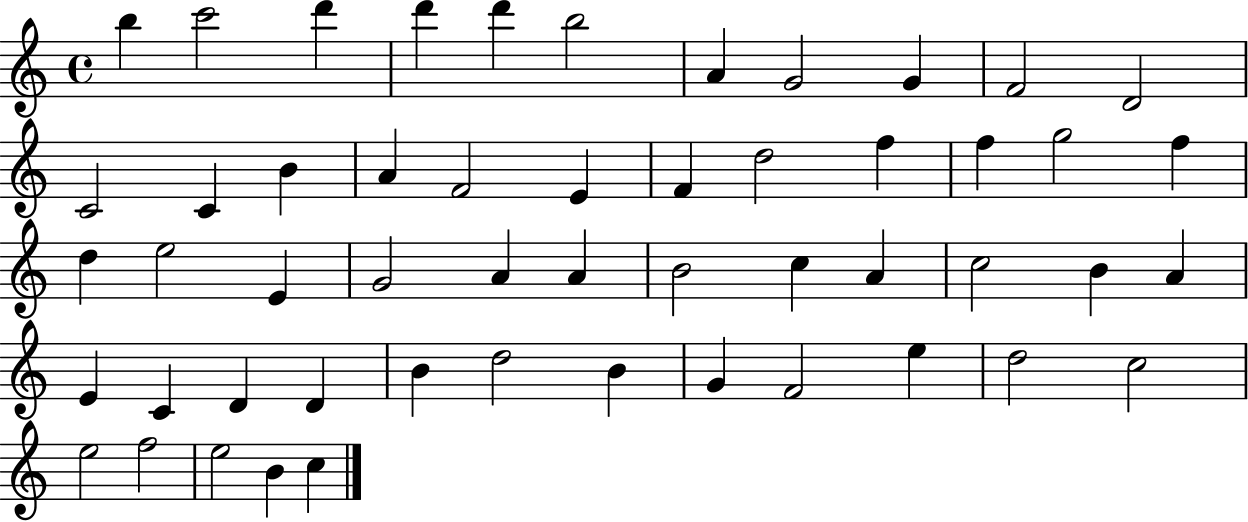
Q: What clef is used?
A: treble